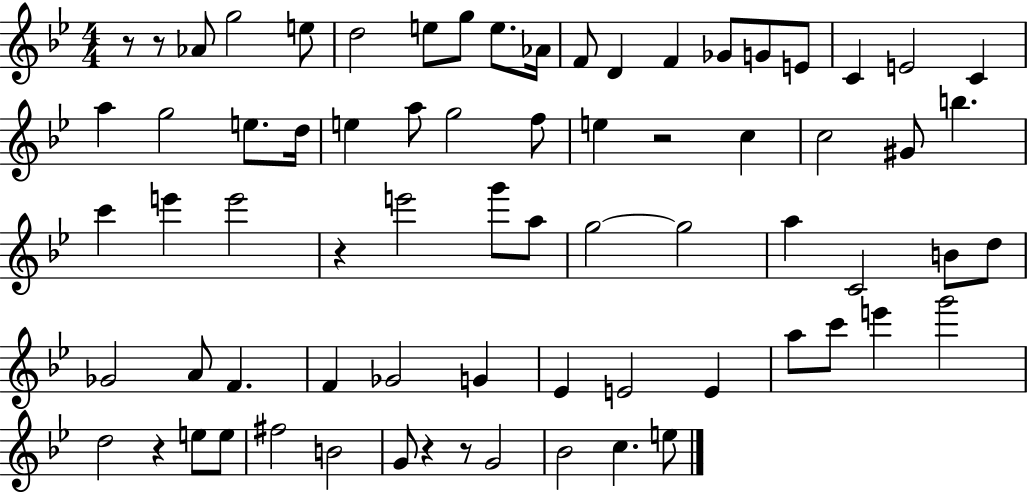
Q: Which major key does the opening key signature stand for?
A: Bb major